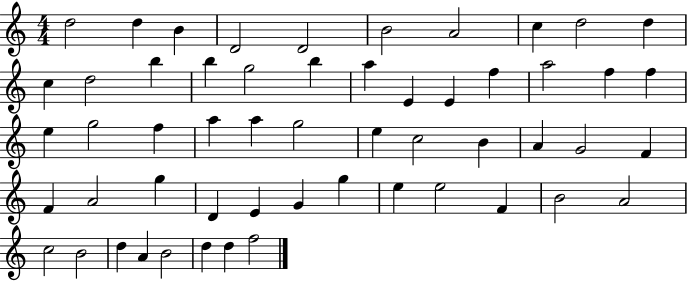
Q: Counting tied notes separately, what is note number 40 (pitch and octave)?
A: E4